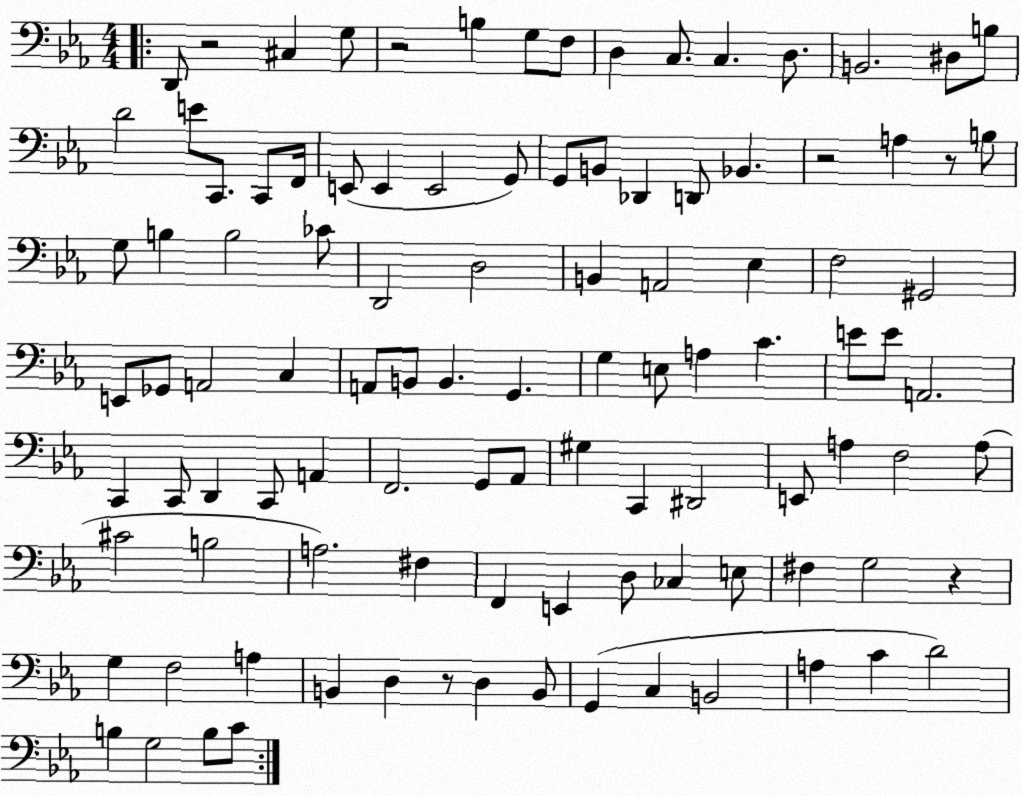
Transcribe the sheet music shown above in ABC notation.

X:1
T:
M:4/4
L:1/8
K:Eb clef=bass
|: D,, z4 ^C,2 G, | z4 =B,2 G, F, | D,2 C,3/2 C,3 D,3/2 | =B,,6 ^D, =B, |
D4 =E C,,3/2 C,, F,,/2 | (=E,, =E,,2 =E,,4 G,,) | G,, =B,, _D,,2 =D,, _B,,3 | z4 =A,2 z =B, |
G, =B,2 =B,4 _C | D,,4 D,4 | =B,,2 =A,,4 E,2 | F,4 ^G,,4 |
=E,, _G,, =A,,4 C,2 | =A,, =B,, =B,,3 G,,3 | G,2 =E, =A,2 C3 | =E =E =A,,6 |
C,,2 C,, D,,2 C,, =A,,2 | F,,6 G,, A,, | ^G,2 C,,2 ^D,,4 | =E,, =A,2 F,4 (=A, |
^C4 =B,4 | =A,6) ^F,2 | F,,2 =E,,2 D, _C,2 =E, | ^F,2 G,4 z2 |
G,2 F,4 =A,2 | =B,,2 D,2 z D,2 =B,, | (G,,2 C,2 =B,,4 | =A,2 C2 D4) |
=B,2 G,4 =B, C :|